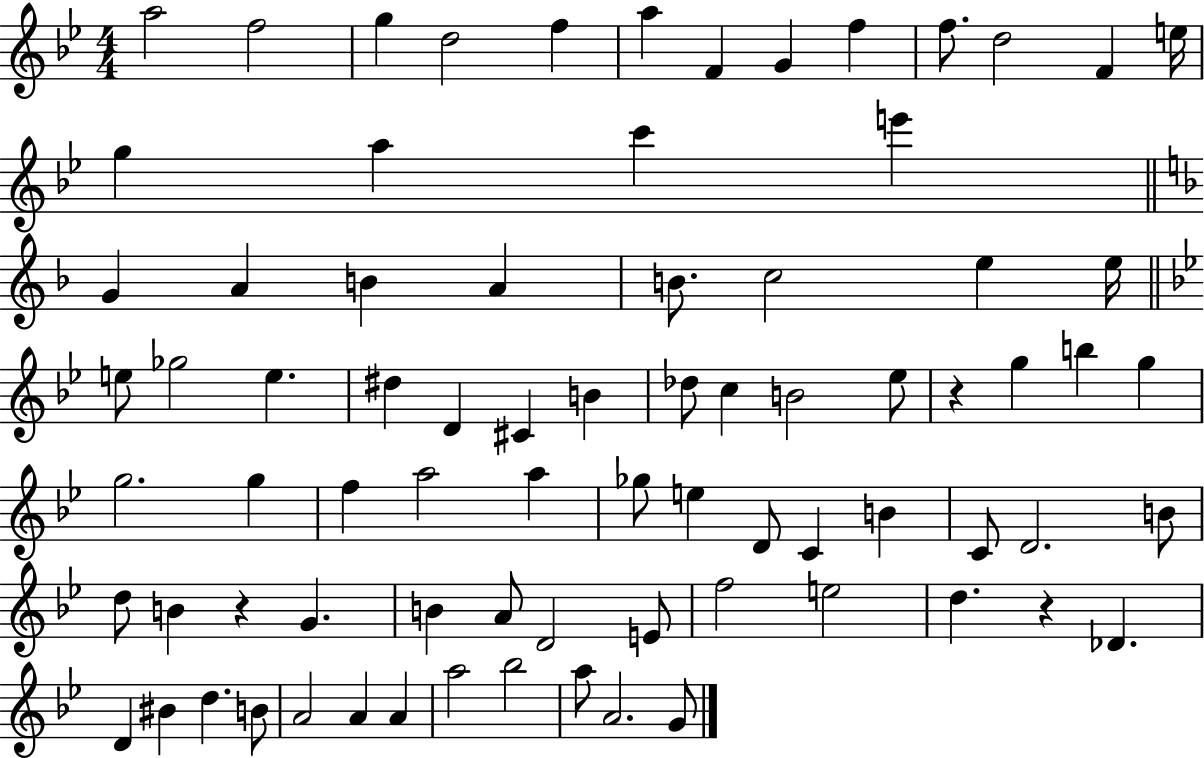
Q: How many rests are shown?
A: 3